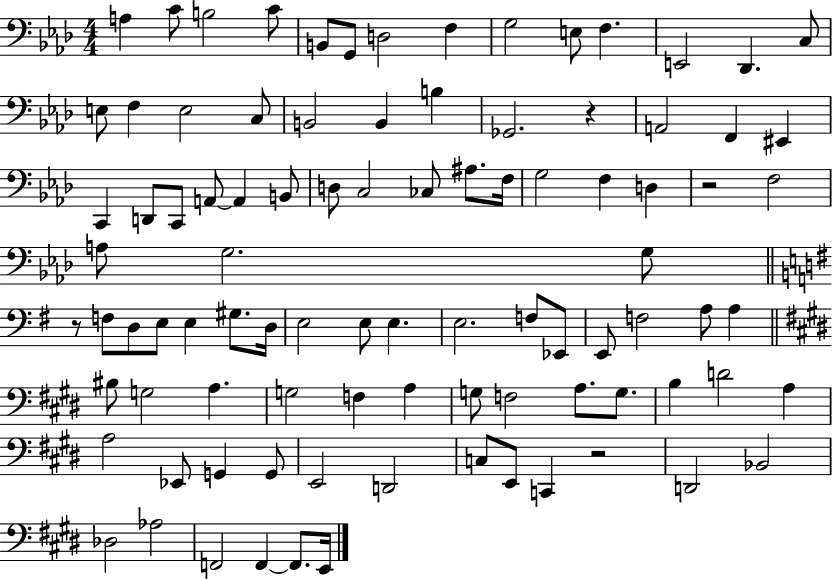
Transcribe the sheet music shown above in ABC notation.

X:1
T:
M:4/4
L:1/8
K:Ab clef=bass
=A,2 C =B,4 C | =B,, G,, =D,4 F,2 | G,4 =E, F,3 | =E,,4 D,,3 C, |
=E, F,2 =E,4 C, | =B,,4 =B,,2 =B,2 | _G,,6 z2 | =A,,4 F,,2 ^E,,2 |
C,,2 =D,, C,, =A,,- =A,,2 =B,, | =D, C,4 _C, ^A,3/2 F,/2 | G,4 F,2 =D,2 | z4 F,4 |
=A, G,6 G, ||
K:Em clef=bass
z =F, D, E, E,2 ^G,3/2 D,/2 | E,4 E, E,3 | E,6 =F, _E,, | E,, =F,4 A, A,2 ||
K:E clef=bass
^B, =G,4 A,3 | =G,4 =F,2 A,2 | =G, =F,4 A,3/2 =G,3/2 | B,2 =D4 A,2 |
A,4 _E,, =G,,2 =G,, | E,,4 =D,,4 | =C, E,, =C,,2 z4 | =D,,4 _B,,4 |
_D,4 _A,4 | =F,,4 =F,,2- =F,,3/2 E,,/2 |]